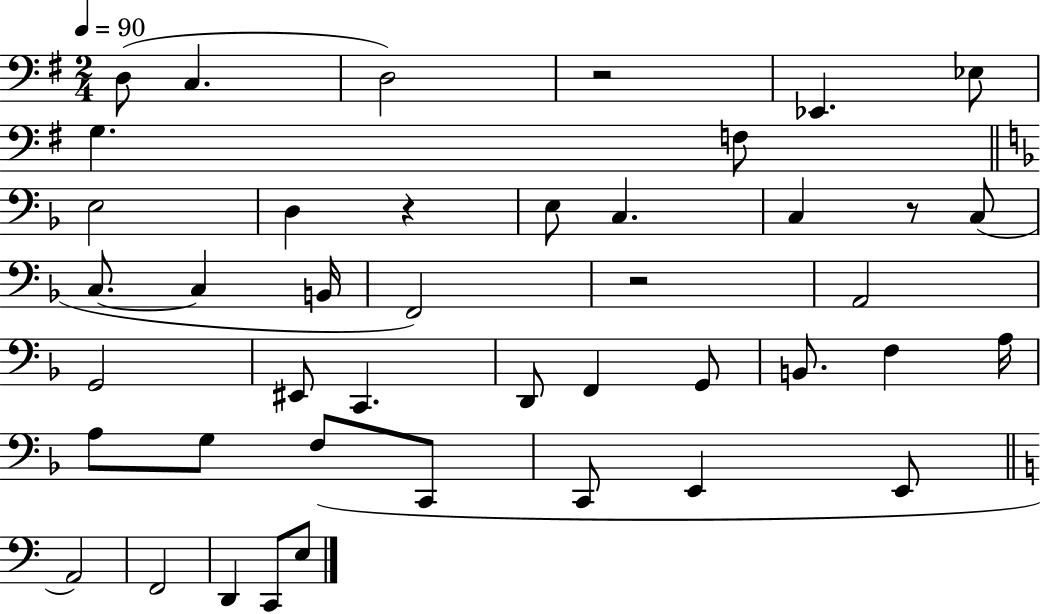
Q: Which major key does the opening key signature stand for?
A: G major